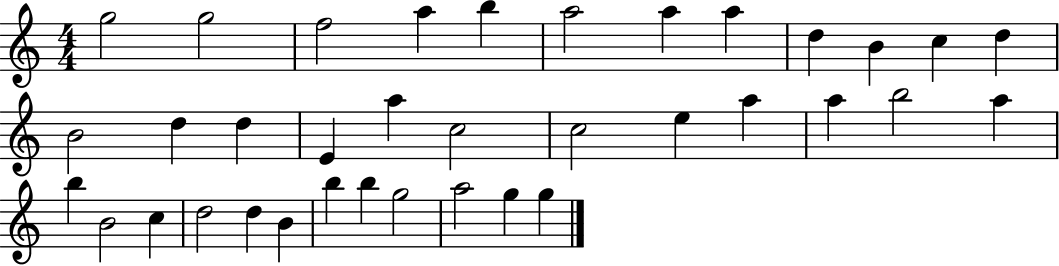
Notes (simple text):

G5/h G5/h F5/h A5/q B5/q A5/h A5/q A5/q D5/q B4/q C5/q D5/q B4/h D5/q D5/q E4/q A5/q C5/h C5/h E5/q A5/q A5/q B5/h A5/q B5/q B4/h C5/q D5/h D5/q B4/q B5/q B5/q G5/h A5/h G5/q G5/q